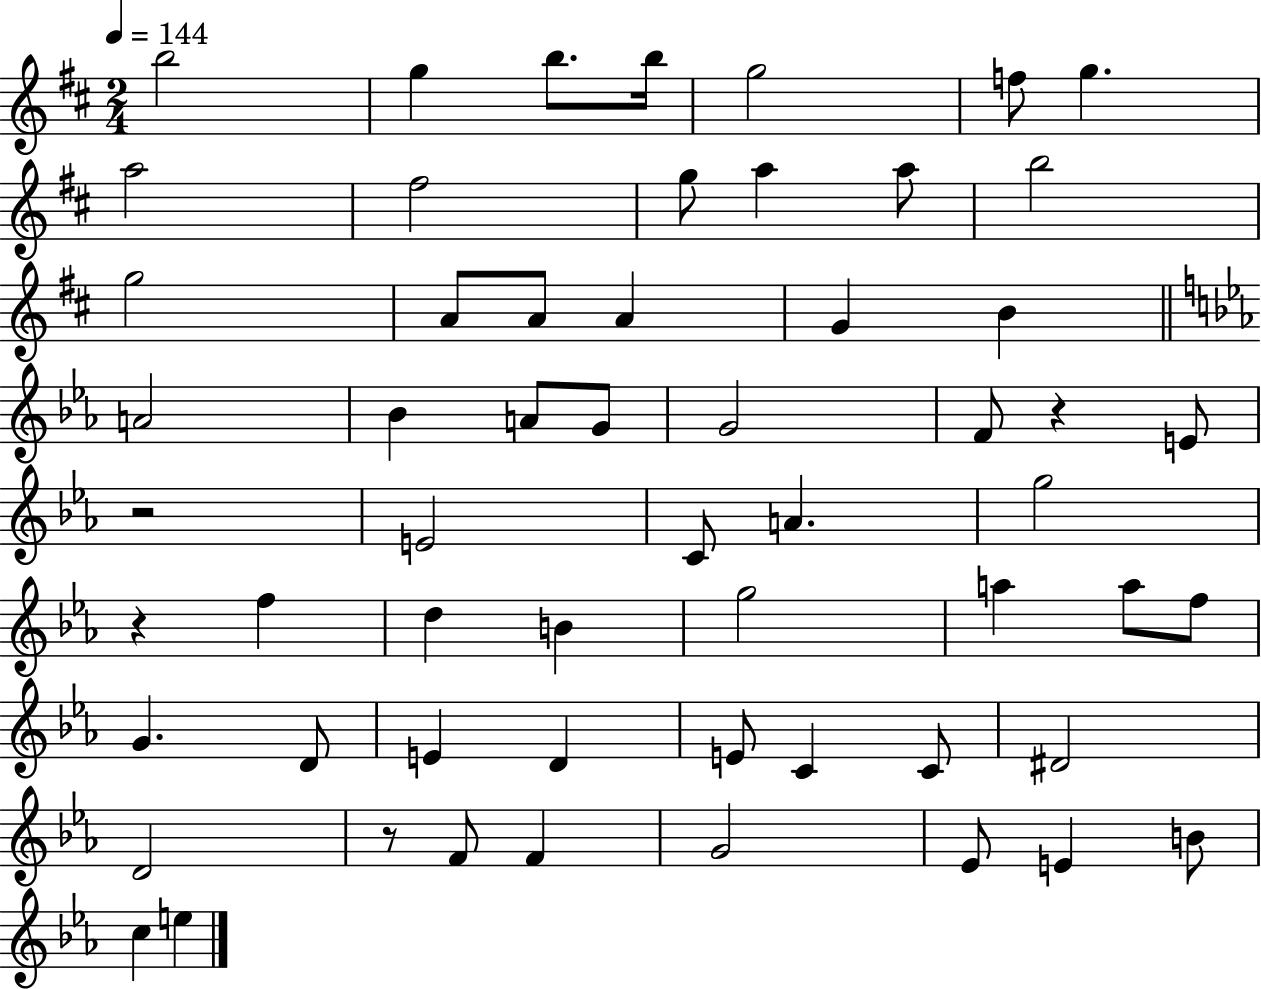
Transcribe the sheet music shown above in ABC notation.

X:1
T:
M:2/4
L:1/8
Q:1/4=144
K:D
b4 | g2 b3/2 b/2 | g4 | =f g3 |
a4 | f4 | g a2 a | b4 |
g4 | A A A2 | G2 B2 ||
K:Eb
=A4 | B2 =A G | G4 | F z2 =E |
z4 | =E4 | C =A3 | g4 |
z2 f2 | d2 =B2 | g4 | =a2 =a f |
G3 D | =E2 D2 | =E C2 C | ^D4 |
D4 | z F F2 | G4 | E =E2 =B |
c2 =e2 |]